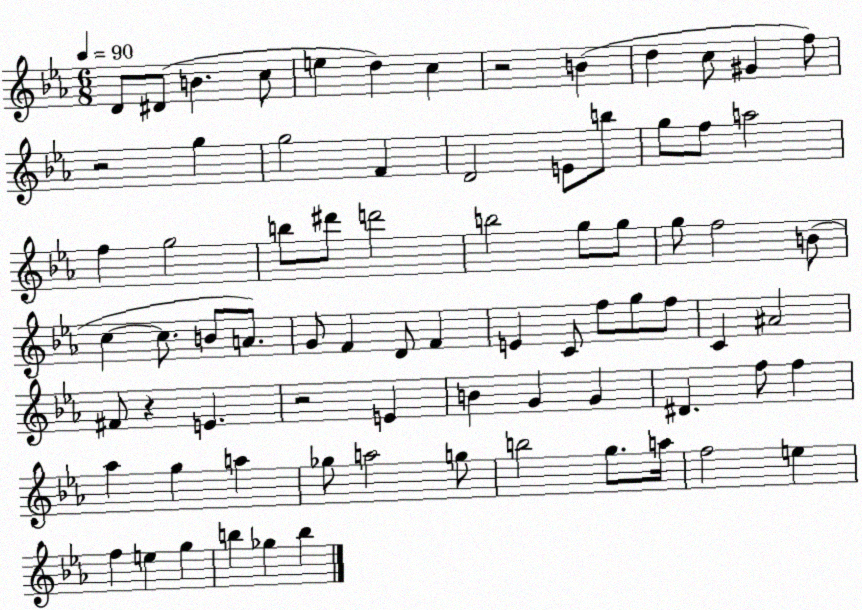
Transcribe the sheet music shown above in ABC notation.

X:1
T:
M:6/8
L:1/8
Q:1/4=90
K:Eb
D (^D =B3 c | =e2 d2) c2 | z4 (=B2 | d2 c ^G2 f) |
z4 g2 | g4 F2 | D4 =E =b | g f =a4 |
f2 g4 | =b ^d' =d'4 | =b4 g g | g f4 (=B |
c2- c3/2 =B =A3/2) | G F2 D F2 | =E2 C f g f | C2 ^A4 |
^F z2 =E3 | z4 =E2 | =B2 G2 G2 | ^D3 f f2 |
a2 g2 =a2 | _g =a4 =g | =b4 g3/2 =a/2 | f4 =e2 |
f2 =e2 g2 | =b2 _g2 =b2 |]